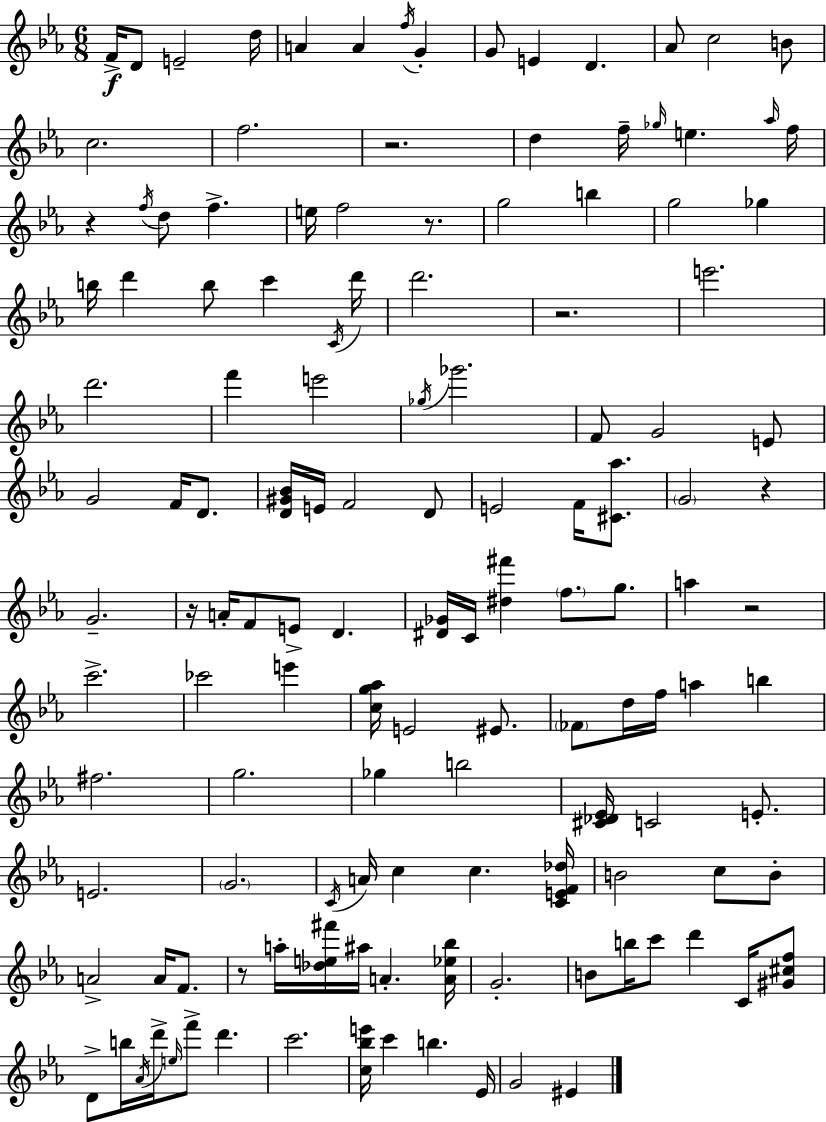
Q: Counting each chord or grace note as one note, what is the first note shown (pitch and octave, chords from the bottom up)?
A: F4